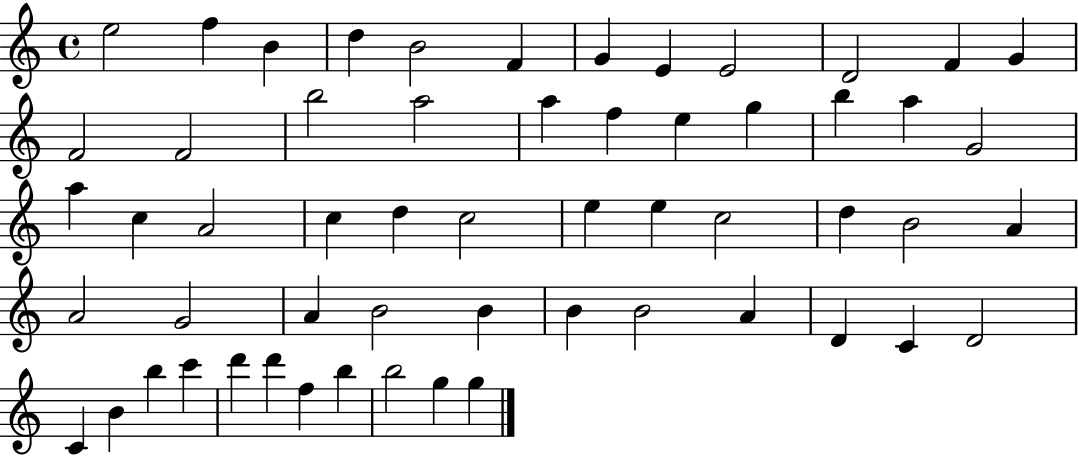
{
  \clef treble
  \time 4/4
  \defaultTimeSignature
  \key c \major
  e''2 f''4 b'4 | d''4 b'2 f'4 | g'4 e'4 e'2 | d'2 f'4 g'4 | \break f'2 f'2 | b''2 a''2 | a''4 f''4 e''4 g''4 | b''4 a''4 g'2 | \break a''4 c''4 a'2 | c''4 d''4 c''2 | e''4 e''4 c''2 | d''4 b'2 a'4 | \break a'2 g'2 | a'4 b'2 b'4 | b'4 b'2 a'4 | d'4 c'4 d'2 | \break c'4 b'4 b''4 c'''4 | d'''4 d'''4 f''4 b''4 | b''2 g''4 g''4 | \bar "|."
}